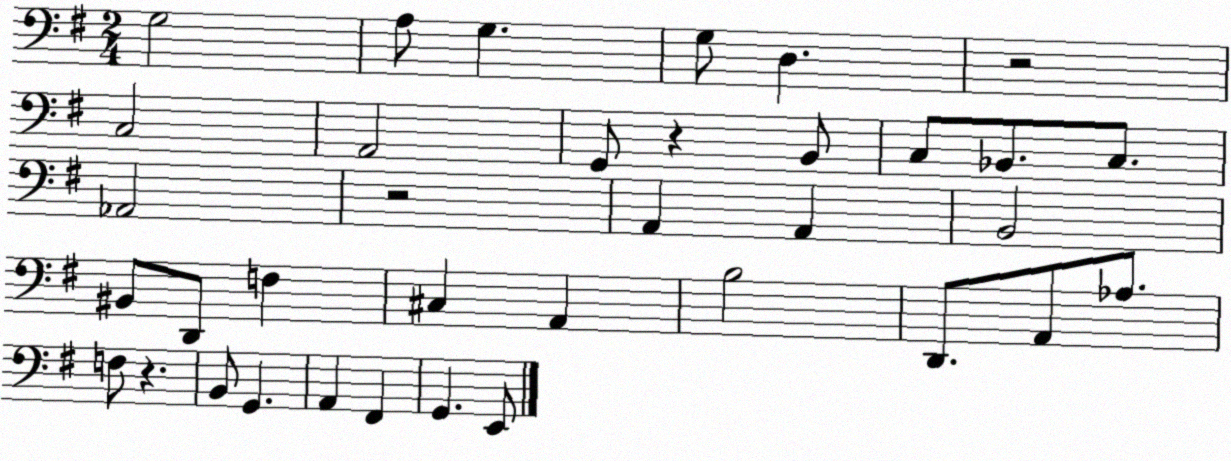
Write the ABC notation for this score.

X:1
T:
M:2/4
L:1/8
K:G clef=bass
G,4 | A, G,3 | G, D,3 | z4 |
C,4 | A,,4 | G,, z2 B,, | C, _B,,3/2 C,3/2 |
_A,,4 | z4 | A,,2 A,,2 | B,,4 |
^B,, D,, =F,2 | ^C,2 A,,2 | B,4 | D,,3/2 A,, _A,3/2 |
=F, z3 | B,, G,,3 | A,,2 F,,2 | G,,3 E,, |]